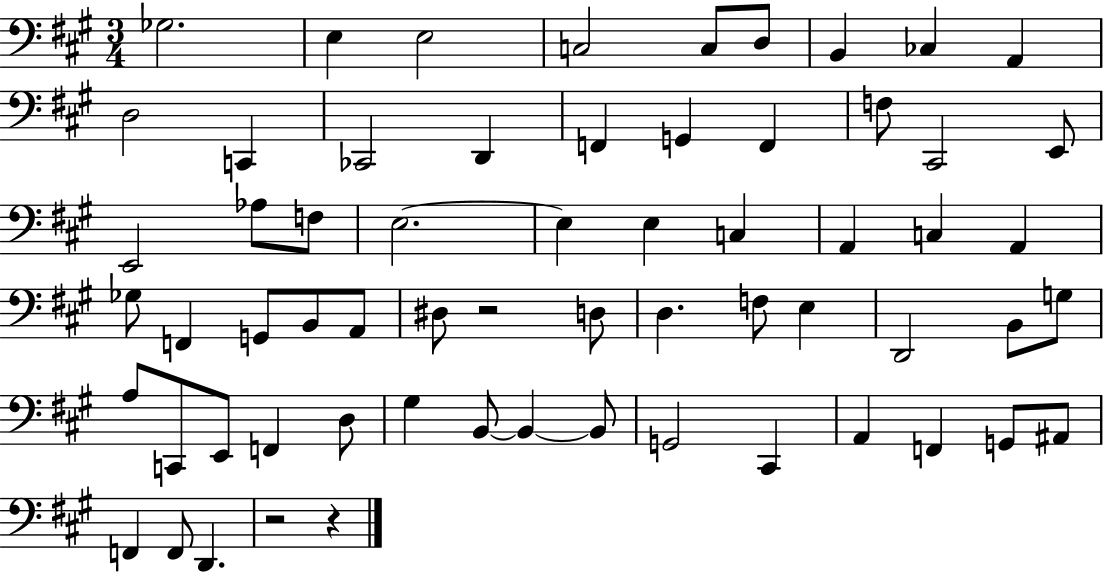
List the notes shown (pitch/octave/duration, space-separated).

Gb3/h. E3/q E3/h C3/h C3/e D3/e B2/q Cb3/q A2/q D3/h C2/q Cb2/h D2/q F2/q G2/q F2/q F3/e C#2/h E2/e E2/h Ab3/e F3/e E3/h. E3/q E3/q C3/q A2/q C3/q A2/q Gb3/e F2/q G2/e B2/e A2/e D#3/e R/h D3/e D3/q. F3/e E3/q D2/h B2/e G3/e A3/e C2/e E2/e F2/q D3/e G#3/q B2/e B2/q B2/e G2/h C#2/q A2/q F2/q G2/e A#2/e F2/q F2/e D2/q. R/h R/q